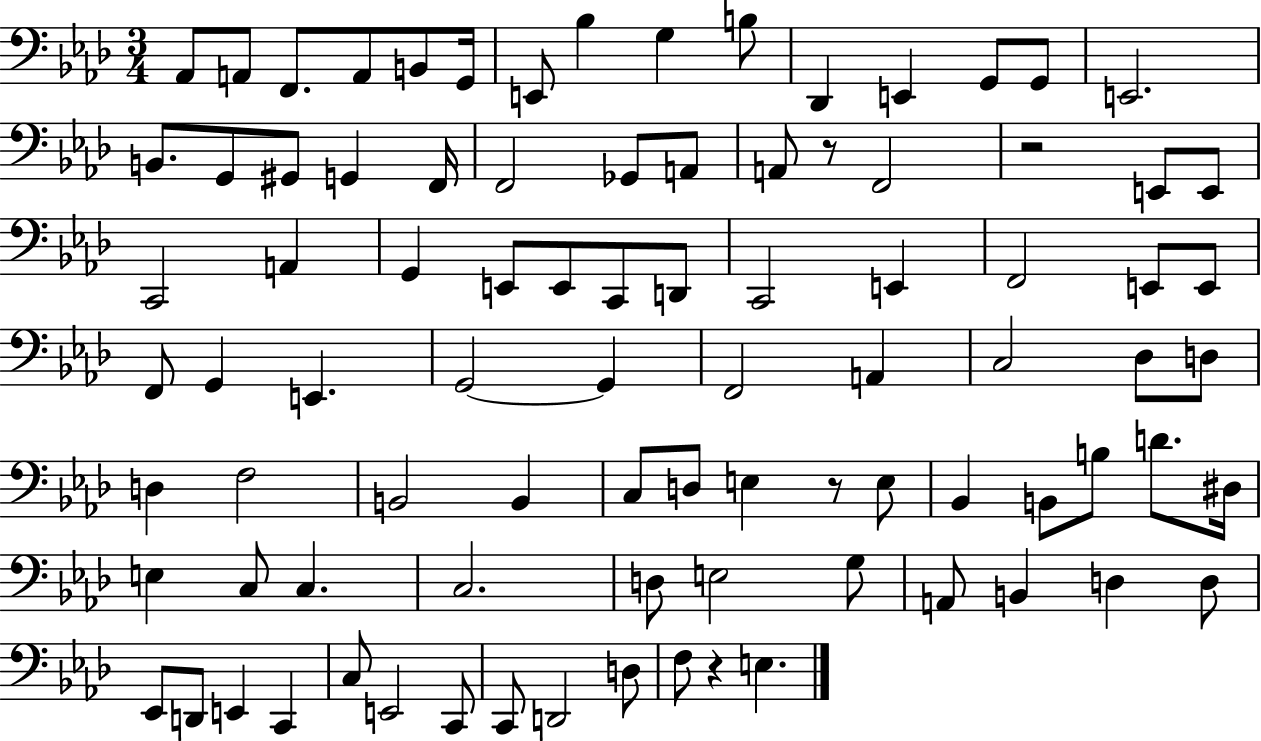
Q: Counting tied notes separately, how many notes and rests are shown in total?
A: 89